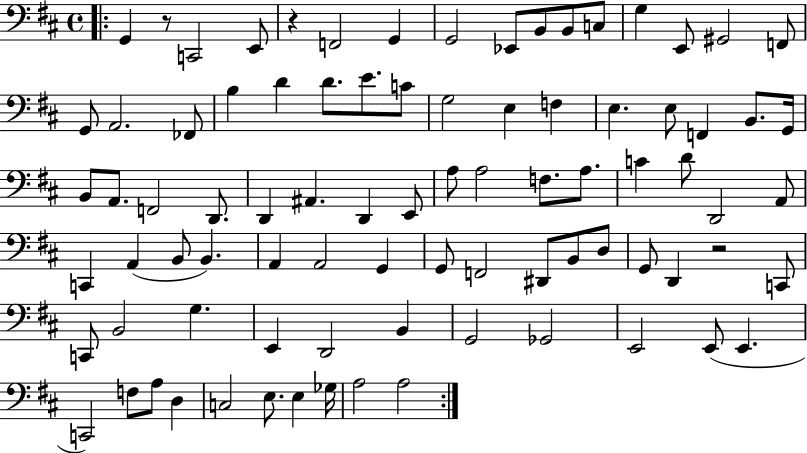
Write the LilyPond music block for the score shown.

{
  \clef bass
  \time 4/4
  \defaultTimeSignature
  \key d \major
  \repeat volta 2 { \bar ".|:" g,4 r8 c,2 e,8 | r4 f,2 g,4 | g,2 ees,8 b,8 b,8 c8 | g4 e,8 gis,2 f,8 | \break g,8 a,2. fes,8 | b4 d'4 d'8. e'8. c'8 | g2 e4 f4 | e4. e8 f,4 b,8. g,16 | \break b,8 a,8. f,2 d,8. | d,4 ais,4. d,4 e,8 | a8 a2 f8. a8. | c'4 d'8 d,2 a,8 | \break c,4 a,4( b,8 b,4.) | a,4 a,2 g,4 | g,8 f,2 dis,8 b,8 d8 | g,8 d,4 r2 c,8 | \break c,8 b,2 g4. | e,4 d,2 b,4 | g,2 ges,2 | e,2 e,8( e,4. | \break c,2) f8 a8 d4 | c2 e8. e4 ges16 | a2 a2 | }
}